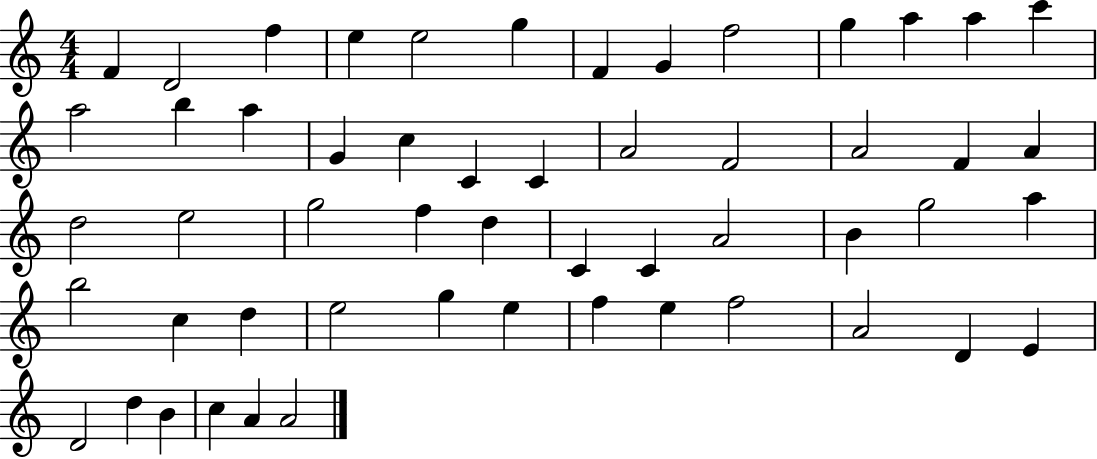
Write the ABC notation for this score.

X:1
T:
M:4/4
L:1/8
K:C
F2 D4 f2 | e2 e4 g2 | F2 G2 f4 | g2 a2 a2 c'2 |
a4 b2 a2 | G2 c2 C2 C2 | A4 F4 | A4 F2 A2 |
d4 e4 | g4 f2 d2 | C2 C2 A4 | B2 g4 a2 |
b4 c2 d2 | e4 g2 e2 | f2 e2 f4 | A4 D2 E2 |
D4 d2 B2 | c2 A2 A4 |]